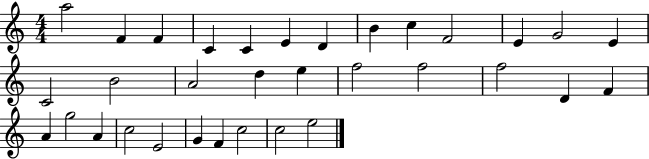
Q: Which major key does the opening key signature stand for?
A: C major